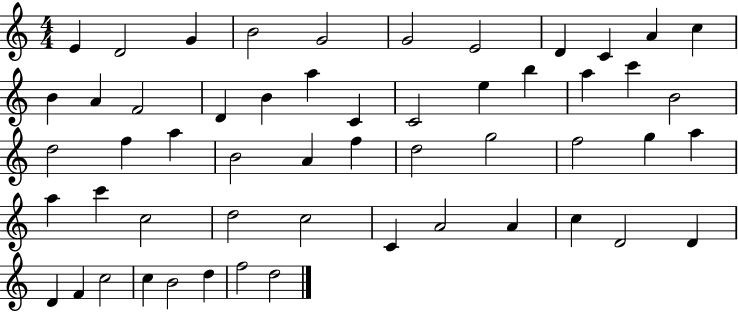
X:1
T:
M:4/4
L:1/8
K:C
E2 D4 G2 | B4 G4 | G4 E4 | D2 C2 A2 c2 |
B2 A2 F4 | D2 B2 a2 C2 | C4 e2 b2 | a2 c'2 B4 |
d4 f2 a2 | B4 A2 f2 | d4 g4 | f4 g2 a2 |
a2 c'2 c4 | d4 c4 | C2 A4 A2 | c2 D4 D2 |
D2 F2 c4 | c2 B4 d2 | f4 d4 |]